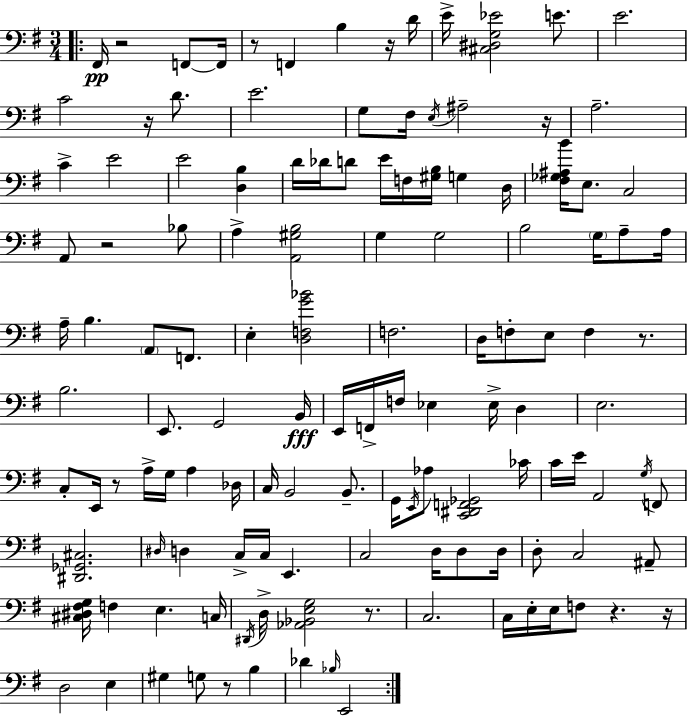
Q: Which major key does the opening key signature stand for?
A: G major